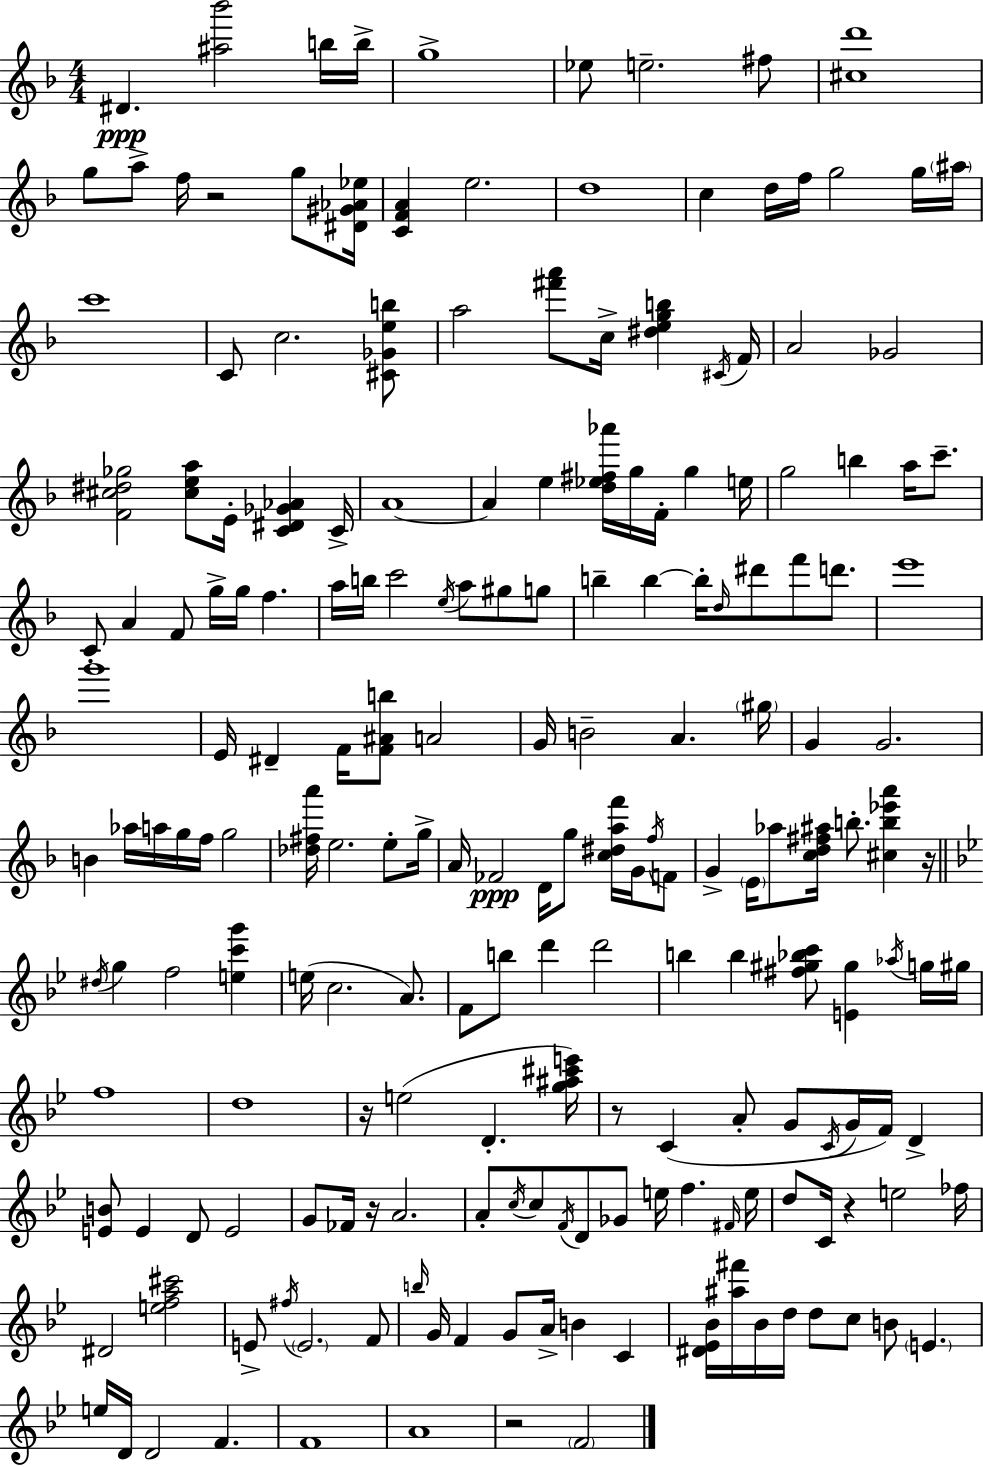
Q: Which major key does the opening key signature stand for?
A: F major